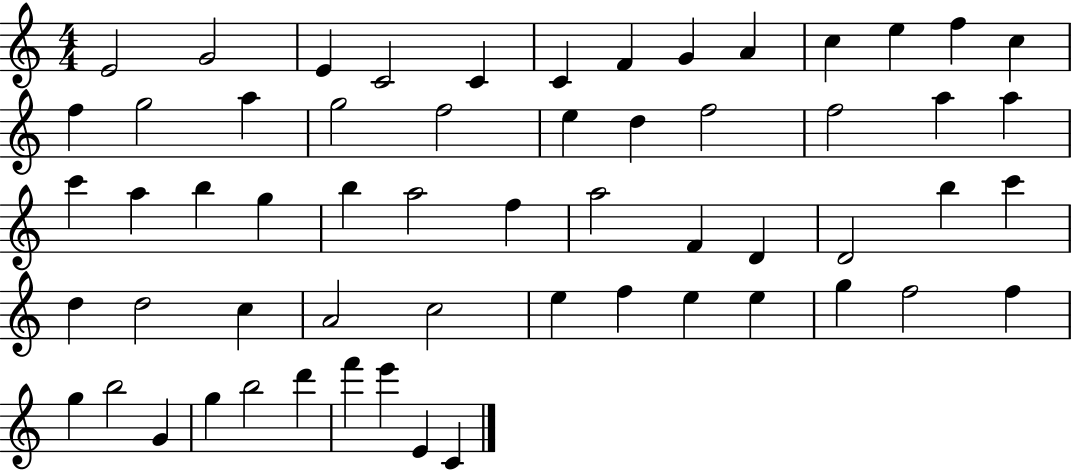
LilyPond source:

{
  \clef treble
  \numericTimeSignature
  \time 4/4
  \key c \major
  e'2 g'2 | e'4 c'2 c'4 | c'4 f'4 g'4 a'4 | c''4 e''4 f''4 c''4 | \break f''4 g''2 a''4 | g''2 f''2 | e''4 d''4 f''2 | f''2 a''4 a''4 | \break c'''4 a''4 b''4 g''4 | b''4 a''2 f''4 | a''2 f'4 d'4 | d'2 b''4 c'''4 | \break d''4 d''2 c''4 | a'2 c''2 | e''4 f''4 e''4 e''4 | g''4 f''2 f''4 | \break g''4 b''2 g'4 | g''4 b''2 d'''4 | f'''4 e'''4 e'4 c'4 | \bar "|."
}